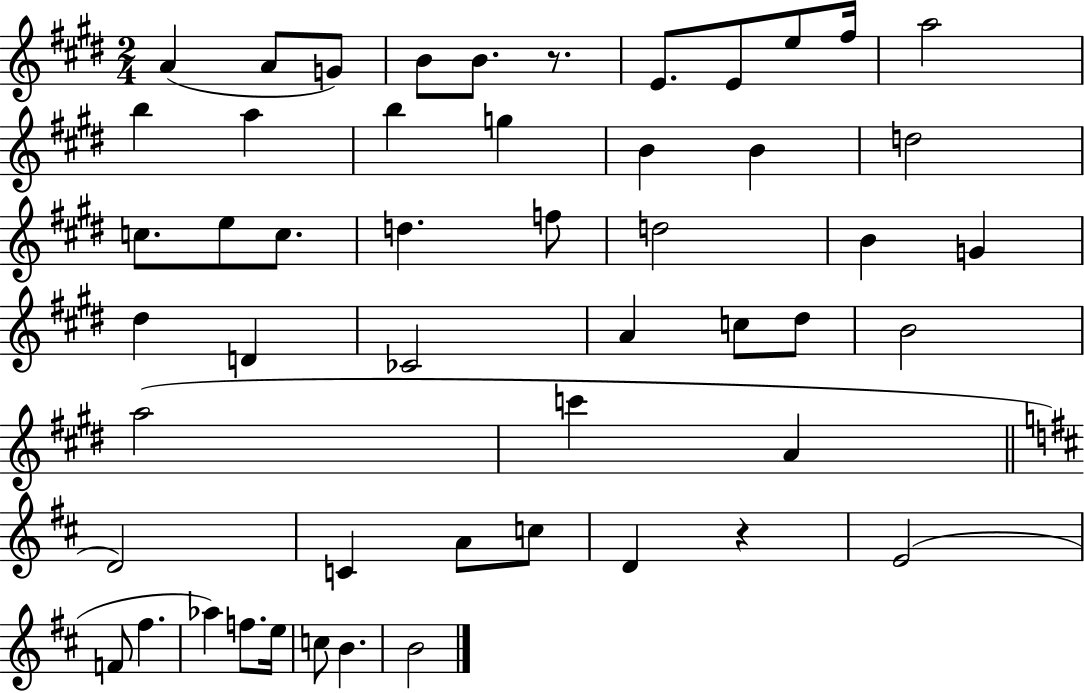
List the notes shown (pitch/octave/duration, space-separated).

A4/q A4/e G4/e B4/e B4/e. R/e. E4/e. E4/e E5/e F#5/s A5/h B5/q A5/q B5/q G5/q B4/q B4/q D5/h C5/e. E5/e C5/e. D5/q. F5/e D5/h B4/q G4/q D#5/q D4/q Cb4/h A4/q C5/e D#5/e B4/h A5/h C6/q A4/q D4/h C4/q A4/e C5/e D4/q R/q E4/h F4/e F#5/q. Ab5/q F5/e. E5/s C5/e B4/q. B4/h